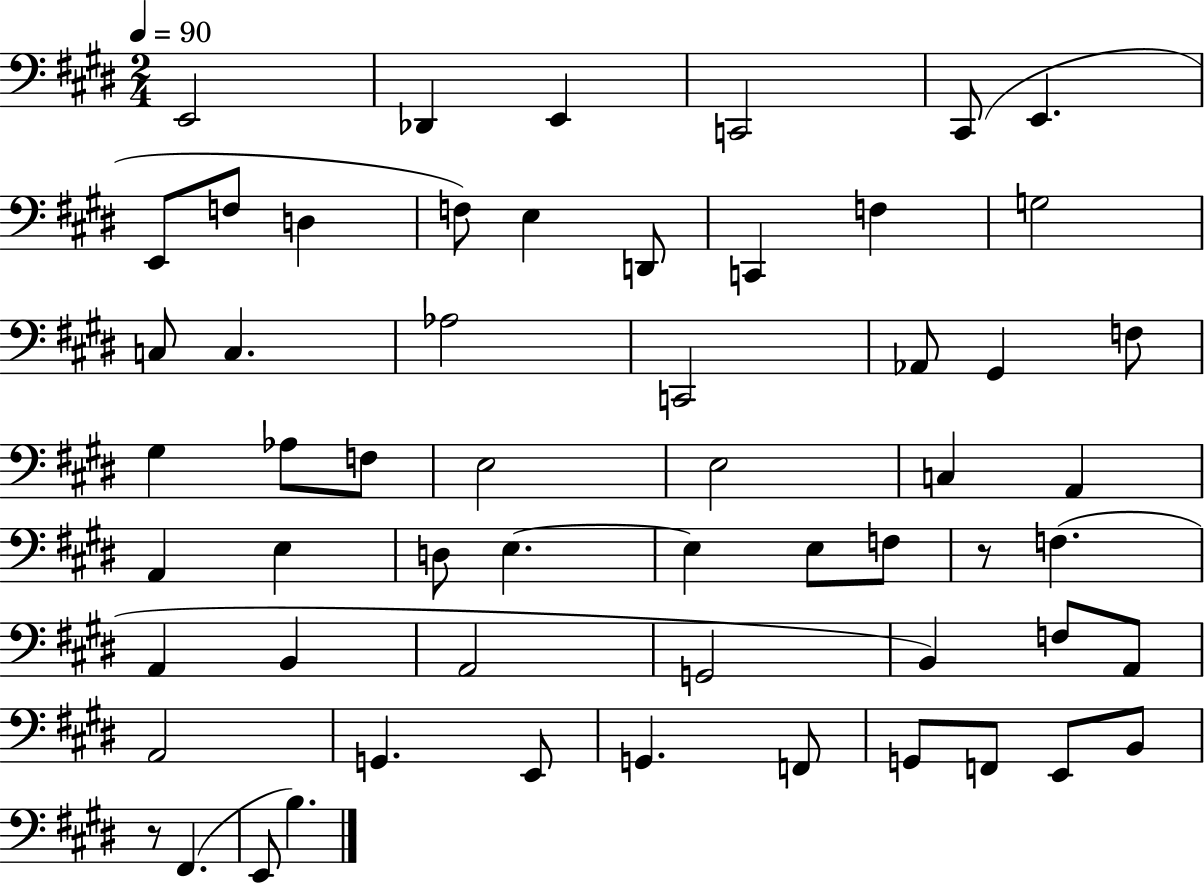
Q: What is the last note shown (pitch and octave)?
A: B3